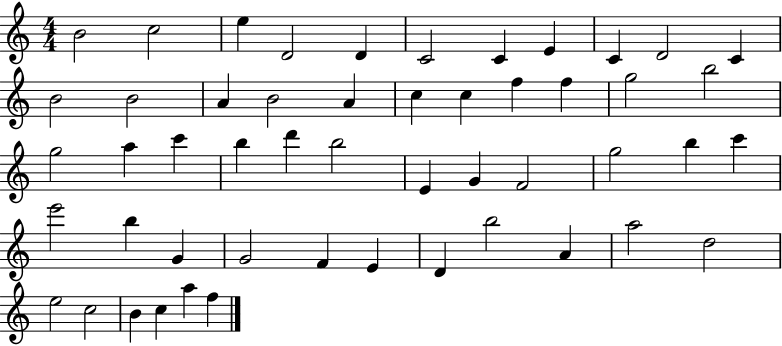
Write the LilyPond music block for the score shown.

{
  \clef treble
  \numericTimeSignature
  \time 4/4
  \key c \major
  b'2 c''2 | e''4 d'2 d'4 | c'2 c'4 e'4 | c'4 d'2 c'4 | \break b'2 b'2 | a'4 b'2 a'4 | c''4 c''4 f''4 f''4 | g''2 b''2 | \break g''2 a''4 c'''4 | b''4 d'''4 b''2 | e'4 g'4 f'2 | g''2 b''4 c'''4 | \break e'''2 b''4 g'4 | g'2 f'4 e'4 | d'4 b''2 a'4 | a''2 d''2 | \break e''2 c''2 | b'4 c''4 a''4 f''4 | \bar "|."
}